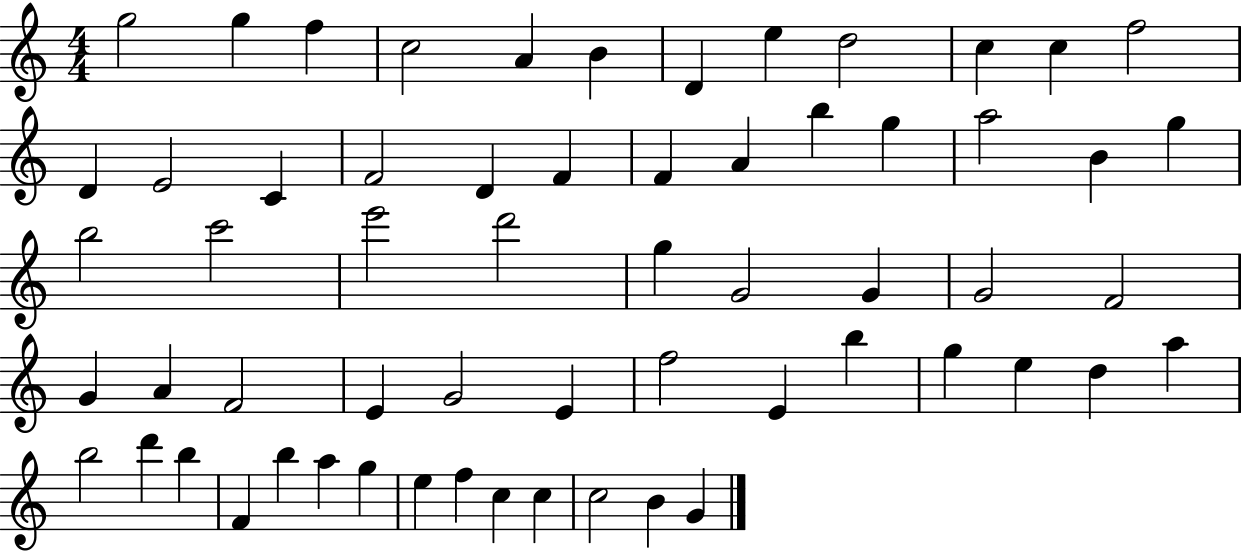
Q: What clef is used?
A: treble